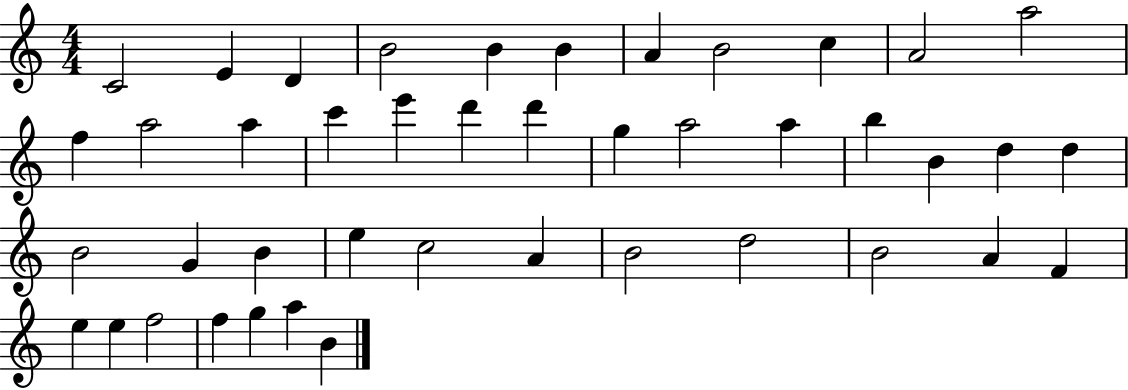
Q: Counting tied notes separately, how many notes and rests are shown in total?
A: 43